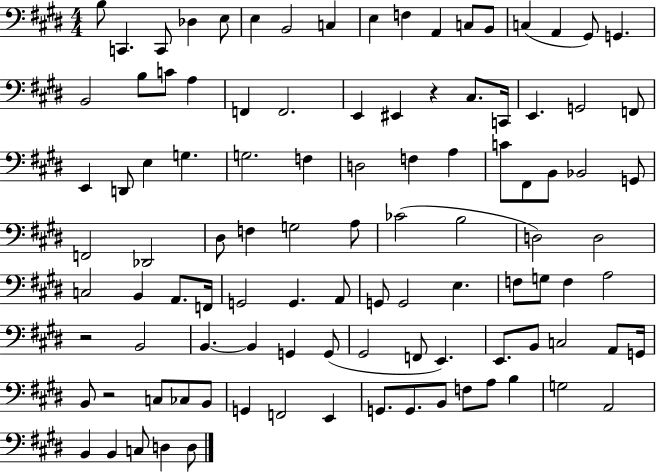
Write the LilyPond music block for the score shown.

{
  \clef bass
  \numericTimeSignature
  \time 4/4
  \key e \major
  b8 c,4. c,8 des4 e8 | e4 b,2 c4 | e4 f4 a,4 c8 b,8 | c4( a,4 gis,8) g,4. | \break b,2 b8 c'8 a4 | f,4 f,2. | e,4 eis,4 r4 cis8. c,16 | e,4. g,2 f,8 | \break e,4 d,8 e4 g4. | g2. f4 | d2 f4 a4 | c'8 fis,8 b,8 bes,2 g,8 | \break f,2 des,2 | dis8 f4 g2 a8 | ces'2( b2 | d2) d2 | \break c2 b,4 a,8. f,16 | g,2 g,4. a,8 | g,8 g,2 e4. | f8 g8 f4 a2 | \break r2 b,2 | b,4.~ b,4 g,4 g,8( | gis,2 f,8 e,4.) | e,8. b,8 c2 a,8 g,16 | \break b,8 r2 c8 ces8 b,8 | g,4 f,2 e,4 | g,8. g,8. b,8 f8 a8 b4 | g2 a,2 | \break b,4 b,4 c8 d4 d8 | \bar "|."
}